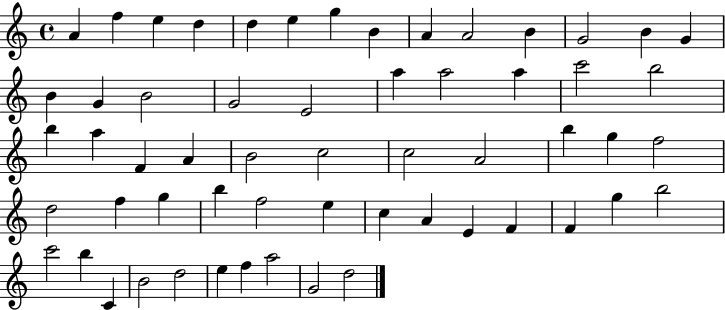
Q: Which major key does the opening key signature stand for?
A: C major